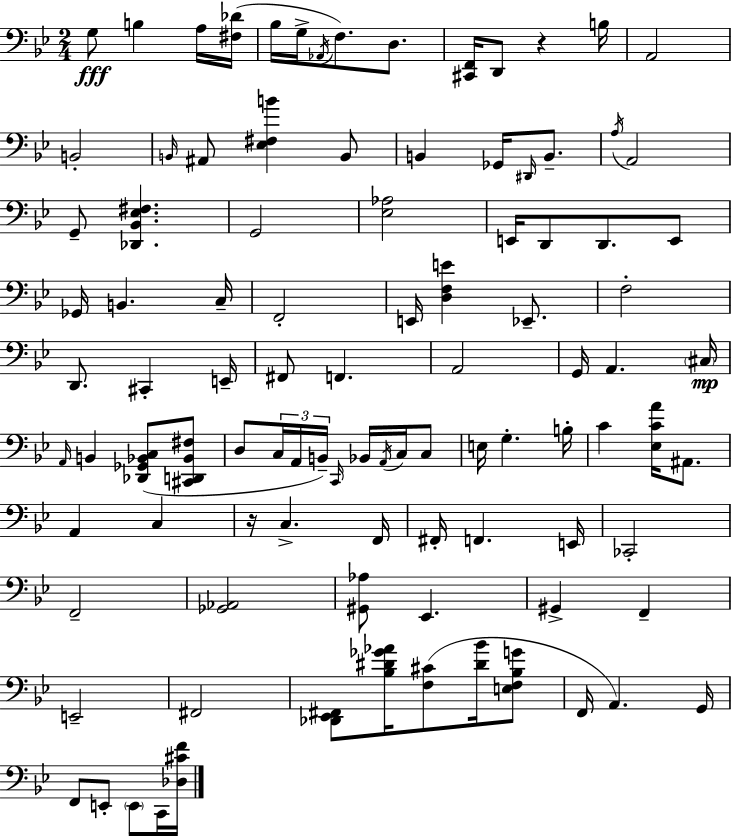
{
  \clef bass
  \numericTimeSignature
  \time 2/4
  \key bes \major
  g8\fff b4 a16 <fis des'>16( | bes16 g16-> \acciaccatura { aes,16 } f8.) d8. | <cis, f,>16 d,8 r4 b16 | a,2 | \break b,2-. | \grace { b,16 } ais,8 <ees fis b'>4 b,8 | b,4 ges,16 \grace { dis,16 } b,8.-- | \acciaccatura { a16 } a,2 | \break g,8-- <des, bes, ees fis>4. | g,2 | <ees aes>2 | e,16 d,8 d,8. e,8 | \break ges,16 b,4. c16-- | f,2-. | e,16 <d f e'>4 ees,8.-- | f2-. | \break d,8. cis,4-. e,16-- | fis,8 f,4. | a,2 | g,16 a,4. \parenthesize cis16\mp | \break \grace { a,16 } b,4 <des, ges, bes, c>8( <cis, d, bes, fis>8 | d8 \tuplet 3/2 { c16 a,16 b,16--) } \grace { c,16 } bes,16 \acciaccatura { a,16 } c16 c8 | e16 g4.-. b16-. | c'4 <ees c' a'>16 ais,8. | \break a,4 c4 | r16 c4.-> f,16 | fis,16-. f,4. e,16 | ces,2-. | \break f,2-- | <ges, aes,>2 | <gis, aes>8 ees,4. | gis,4-> f,4-- | \break e,2-- | fis,2 | <des, ees, fis,>8 <bes dis' ges' aes'>16 <f cis'>8( <dis' bes'>16 <e f bes g'>8 | f,16 a,4.) g,16 | \break f,8 e,8-. \parenthesize e,8 c,16 <des cis' f'>16 | \bar "|."
}